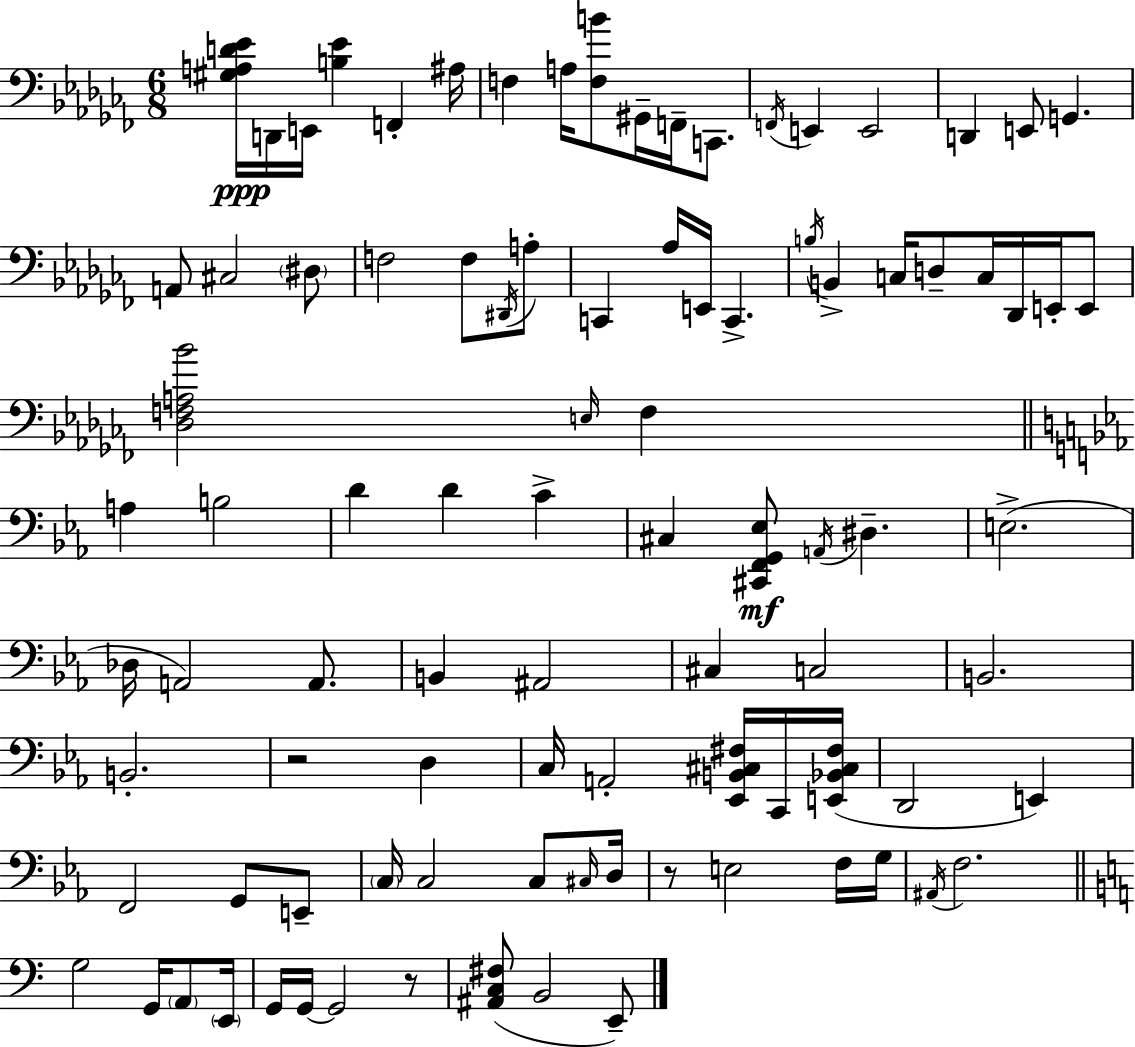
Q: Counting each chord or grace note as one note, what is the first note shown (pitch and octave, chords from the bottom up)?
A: [G#3,A3,D4,Eb4]